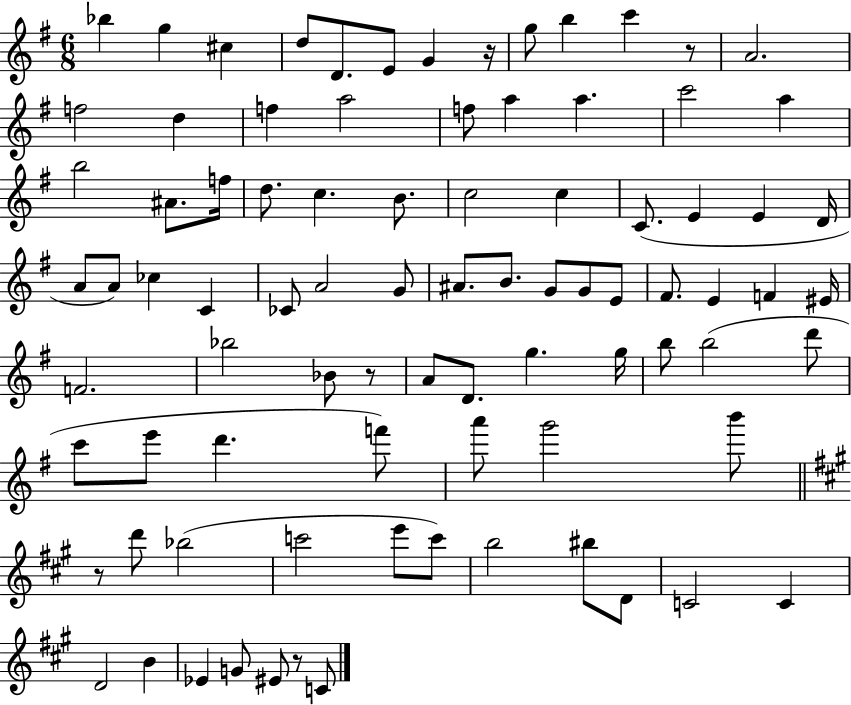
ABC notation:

X:1
T:
M:6/8
L:1/8
K:G
_b2 g2 ^c2 | d D3/2 E G2 z/2 | g b2 c'2 z | A6 |
=f4 d2 | =f2 a4 | =f a2 a3 | c'4 a2 |
b4 ^A3/2 =f/2 | d3/2 c3 B3/2 | c4 c2 | (C3/2 E2 E2 D/2 |
A A) _c2 =C2 | _C A4 G | ^A3/2 B3/2 G G E | F3/2 E2 =F2 ^E/2 |
=F6 | _b4 _B z | A D3/2 g3 g/2 | b (b4 d' |
c' e' d'3 =f') | a' g'4 b' ||
K:A
z d' (_b4 | =c'4 e' =c') | b4 ^b D | =C4 =C2 |
D4 B2 | _E2 =G ^E z =C |]